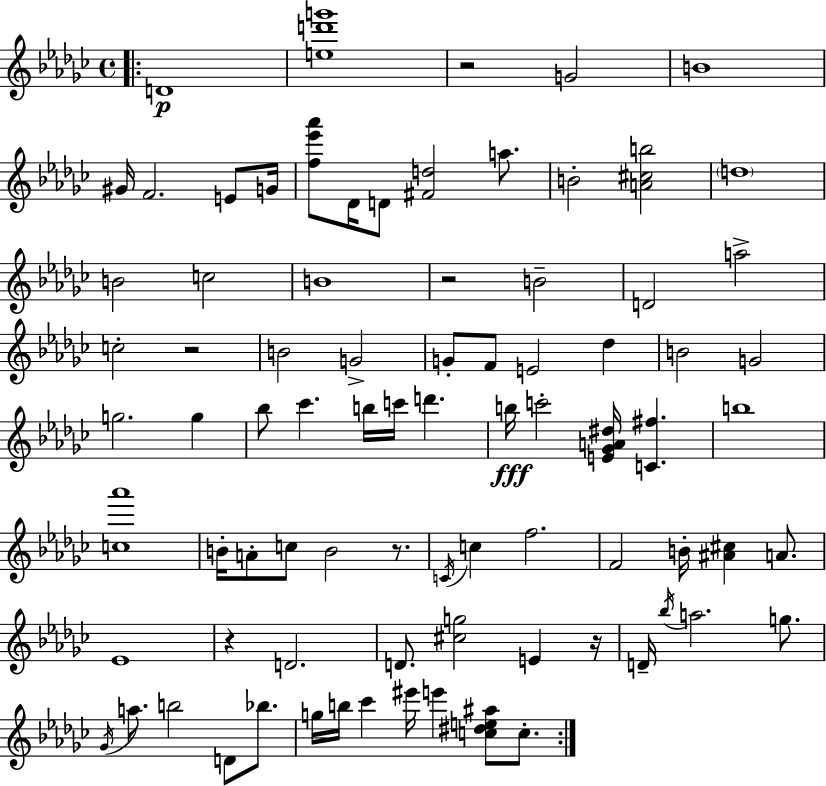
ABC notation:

X:1
T:
M:C
L:1/8
K:Ebm
|: !p!=D8 | [=e=d'=g']8 | z4 =G4 | =B8 |
^G/2 F6 =E =G/2 | [fe'a'] D/2 =D [^F=d]4 =a3/2 | .=B4 [=A^c=b]4 | =d8 |
=B4 =c4 | =B8 | z4 !tenuto!=B4 | =D4 !accent!=a4 |
.=c4 z4 | =B4 !accent!=G4 | .=G F =E4 d2 | =B4 =G4 |
=g6 =g2 | b c'3 =b/2 =c'/2 =d'3 | !fff!=b/2 .=c'4 [=EG=A^d]/2 [=C^f]3 | =b8 |
[=ca']8 | .=B/2 .=A =c =B4 z3/2 | {/=C/2} =c2 f6 | F4 .=B/2 [^A^c]2 =A3/2 |
E8 | z2 =D6 | =D3/2 [^c=g]4 =E2 z/2 | !tenuto!=D/2 {/b/2} =a6 =g3/2 |
{/G/2} =a3/2 =b4 =D _b3/2 | =g/2 =b/2 c'2 ^e'/2 =e'2 [=c^d=e^a] .=c3/2 :|